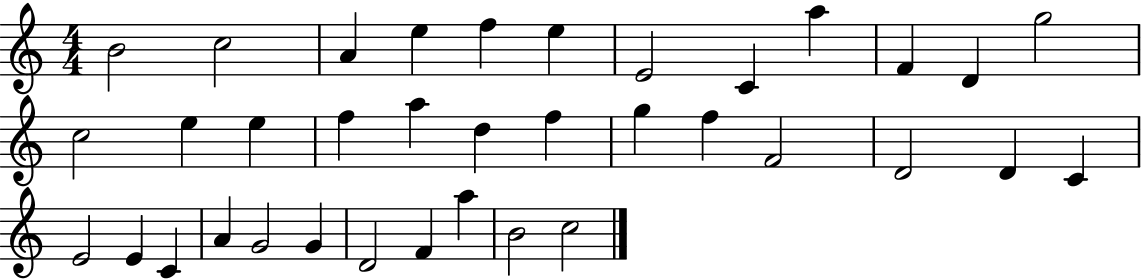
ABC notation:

X:1
T:
M:4/4
L:1/8
K:C
B4 c4 | A2 e2 f2 e2 | E4 C2 a2 | F2 D2 g4 |
c4 e2 e2 | f2 a2 d2 f2 | g2 f2 F4 | D4 D2 C2 |
E4 E2 C2 | A2 G4 G2 | D4 F2 a2 | B4 c4 |]